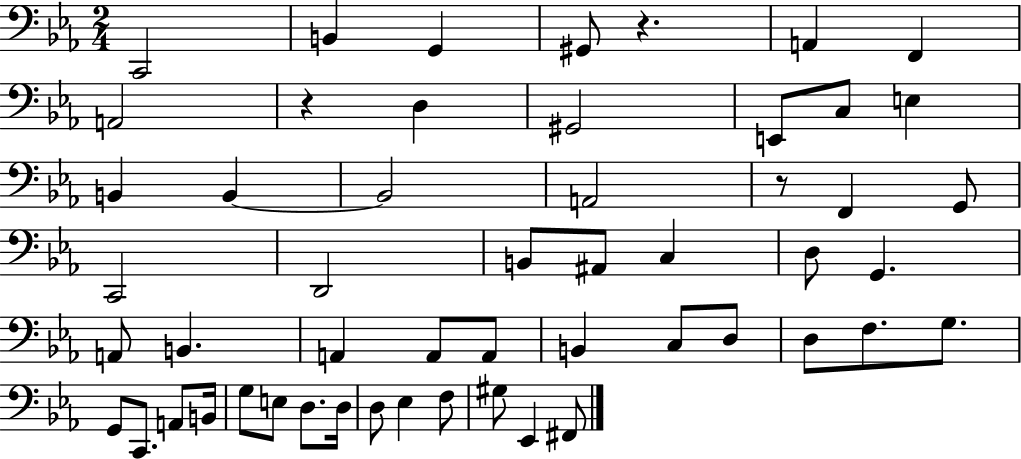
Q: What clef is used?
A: bass